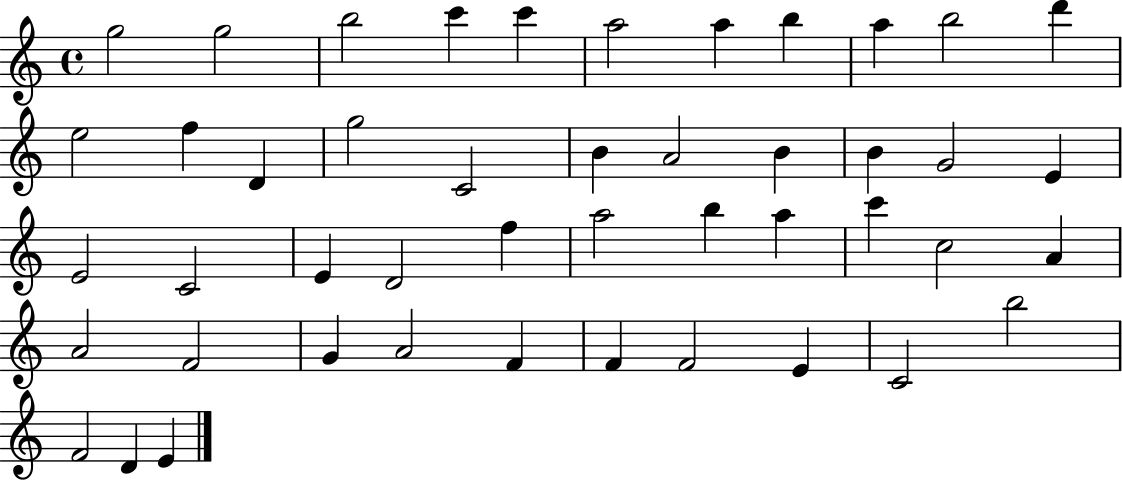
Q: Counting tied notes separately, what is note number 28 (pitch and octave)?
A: A5